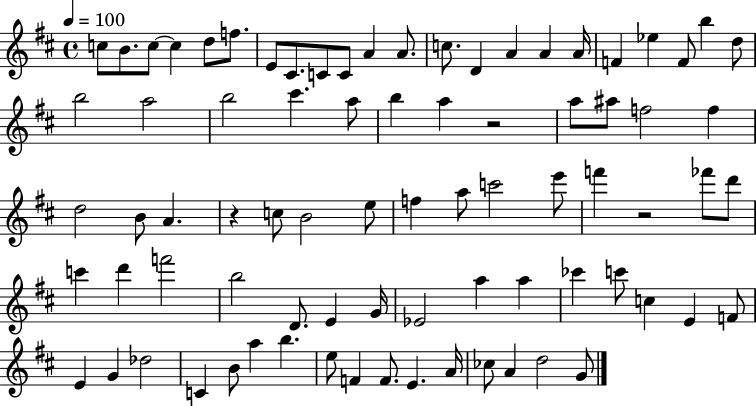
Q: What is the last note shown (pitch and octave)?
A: G4